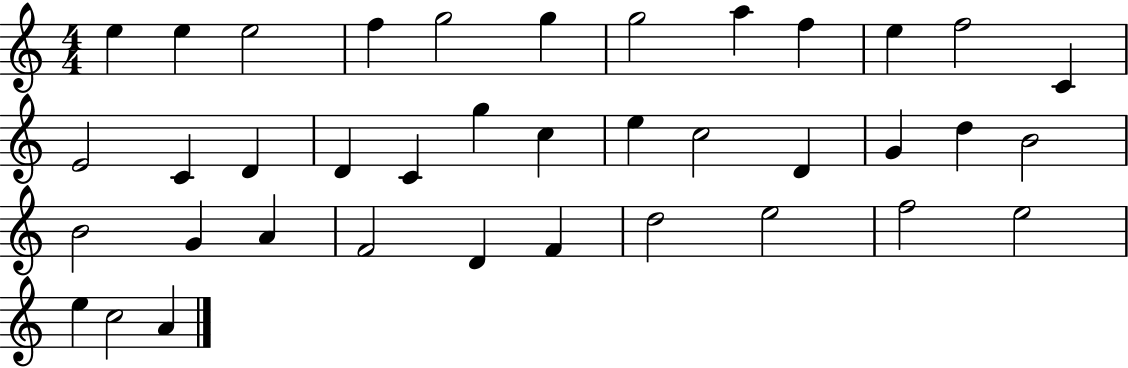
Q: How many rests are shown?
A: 0